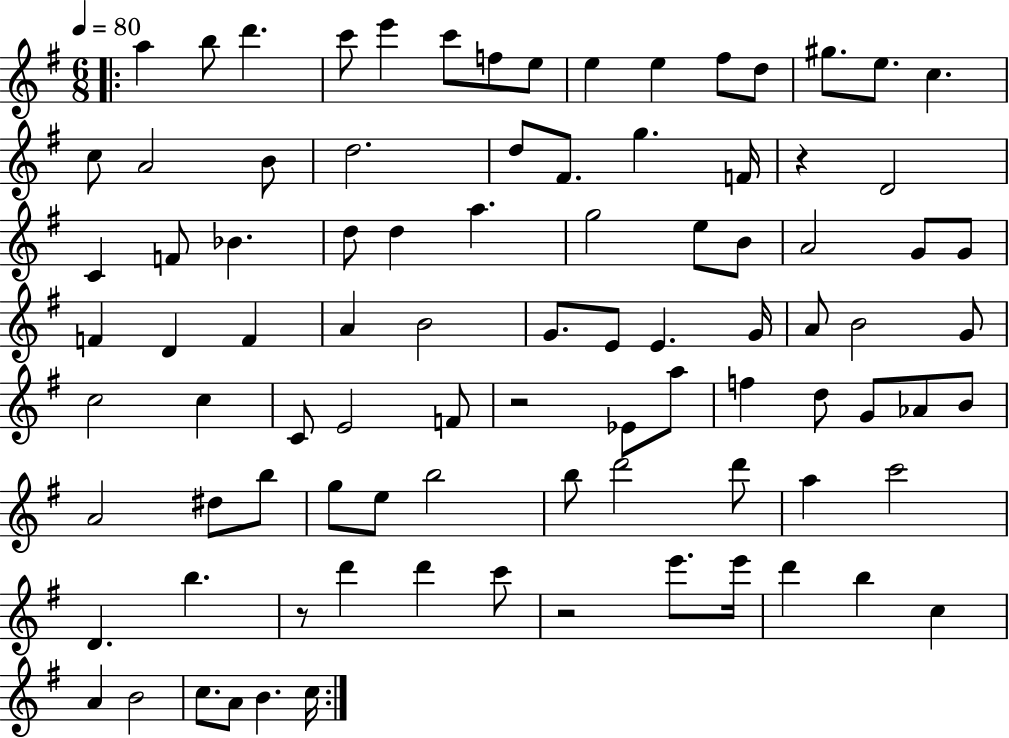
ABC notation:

X:1
T:
M:6/8
L:1/8
Q:1/4=80
K:G
|: a2 b d'3 | c' e'2 c' =f e | e2 e2 f d | ^g3/2 e3/2 c3 |
c A4 B | d6 | d F3/2 g3 =F/2 | z2 D4 |
C2 =F _B3 | d d2 a3 | g4 e B | A4 G G |
=F2 D2 =F2 | A2 B4 | G3/2 E E3 G/2 | A B4 G |
c4 c2 | C E4 =F | z4 _E a | =f2 d G _A B |
A4 ^d b | g e b4 | b d'4 d' | a2 c'4 |
D3 b3 | z d'2 d'2 c' | z4 e'3/2 e'/2 | d'2 b2 c2 |
A2 B4 | c3/2 A B3 c/2 :|